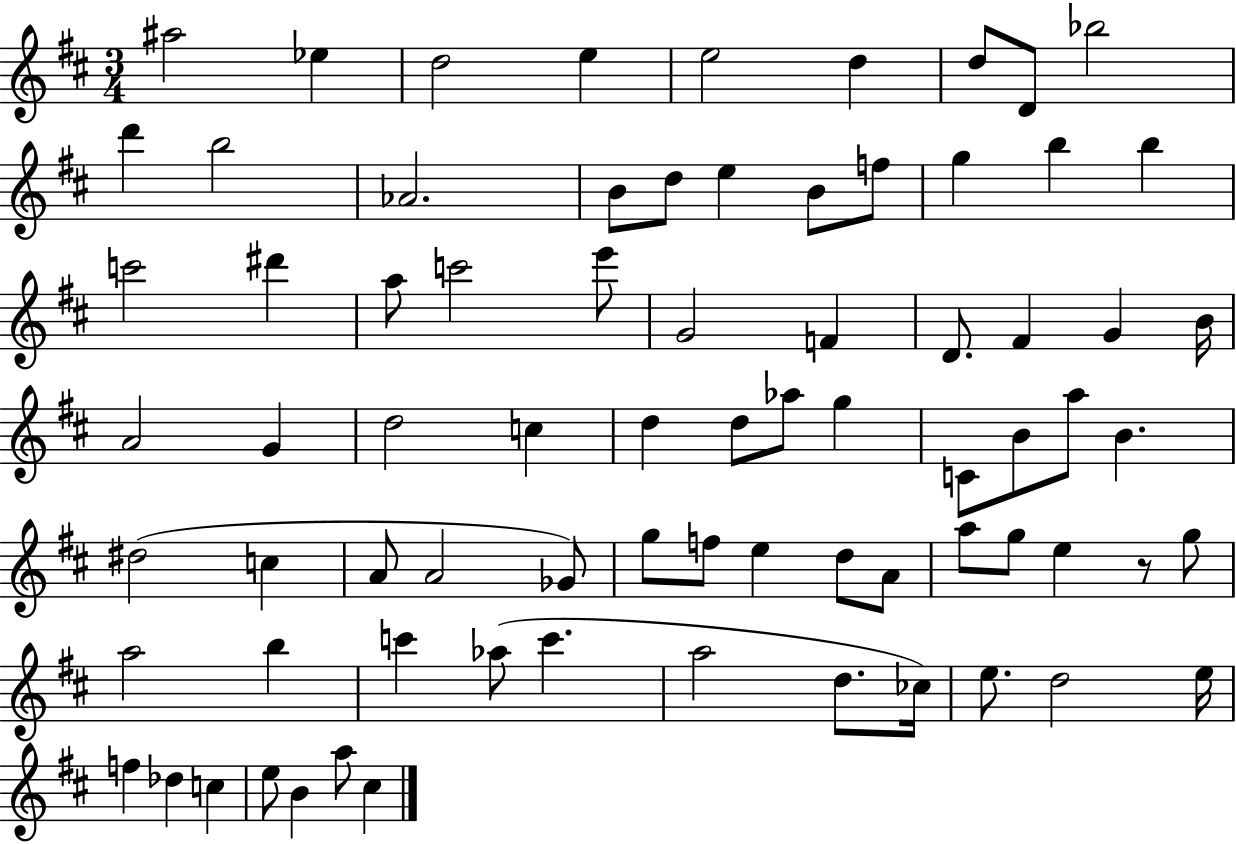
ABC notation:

X:1
T:
M:3/4
L:1/8
K:D
^a4 _e2 | d4 e2 | e4 d2 | d D _b4 |
d'2 b4 | _A6 | B d e2 B =f | g2 b2 b2 |
=c'4 ^d'2 | a =c'4 e' | G4 =F2 | D3/2 F2 G2 B/2 |
A4 G2 | d4 =c2 | d2 d _a g2 | =C B a B3 |
(^d4 =c2 | A A4 _G) | g =f e2 d A | a g e2 z g |
a4 b2 | =c'2 (_a =c'3 | a4 d3/2 _c/2) | e3/2 d4 e/2 |
=f2 _d2 =c2 | e B2 a c2 |]